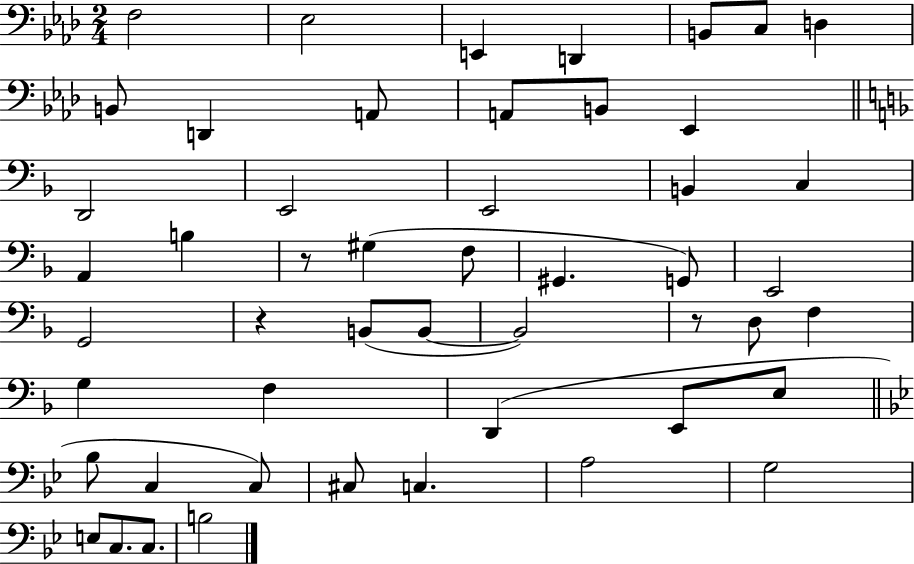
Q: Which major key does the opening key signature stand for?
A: Ab major